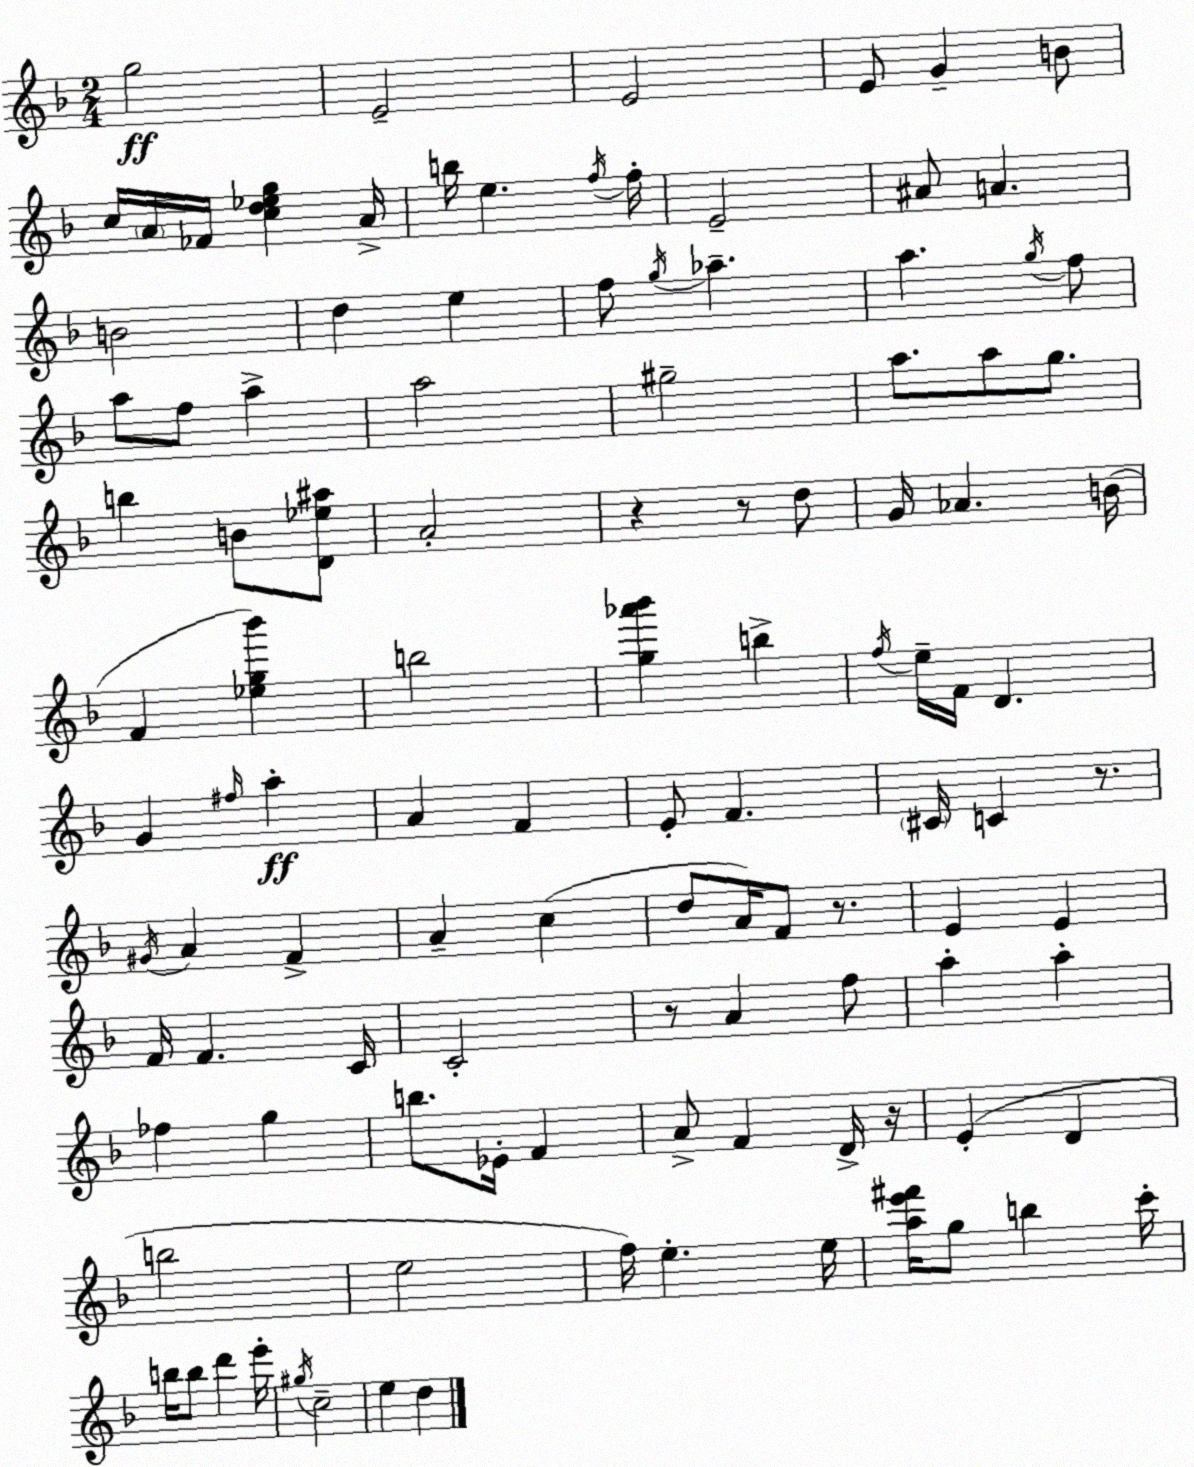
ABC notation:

X:1
T:
M:2/4
L:1/8
K:Dm
!ff!g4 | !tenuto!E4 | E4 | E !tenuto!G2 =B |
c/2 A/2 _F/2 [cd_eg]2 !accent!A/2 | =b/2 e3 {/f/2} .f/2 | !tenuto!E4 | ^A =A3 |
=B4 | d2 e2 | f {/g/2} !tenuto!_a3 | a3 {/g/2} f |
a f !accent!a2 | a4 | !tenuto!^g4 | a3/2 a g3/2 |
=b2 =B [D_e^a] | .A4 | z2 z d | G/2 _A3 (=B/2 |
F2 [_egb']2) | =b4 | [g_a'b']2 !accent!=b2 | {/f/2} !tenuto!e/2 F/2 D3 |
G2 {^f/2} !ff!.a2 | A2 F2 | .E F3 | ^C/2 =C2 z3/2 |
{/^G/2} A2 !accent!F2 | !tenuto!A2 (c2 | d A/2) F z3/2 | E2 E2 |
F/2 F3 C/2 | .C4 | z A2 f | .a2 .a2 |
_f2 g2 | =b3/2 ._E/2 F2 | !accent!A F2 !accent!D/2 z/2 | (.E2 D2 |
=b4 | e4 | f/2) .e3 e/2 | [ae'^f']/2 g =b2 .c'/2 |
=b/2 =b d'2 .e'/2 | {/^g/2} !tenuto!c4 | e2 d2 |]